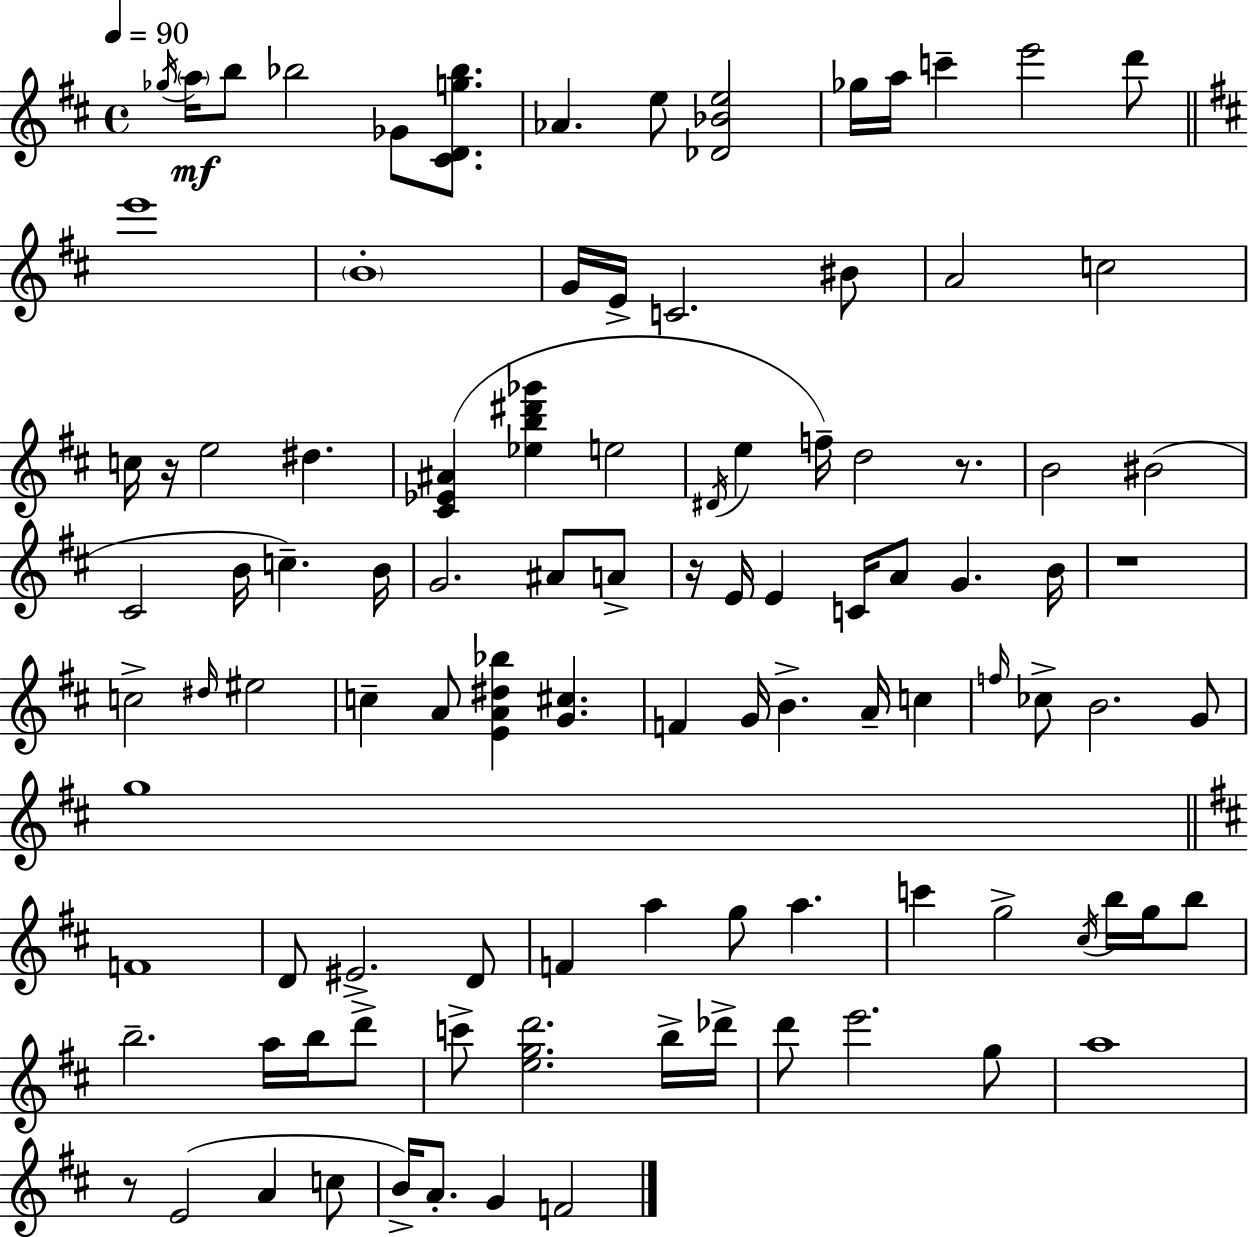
{Gb5/s} A5/s B5/e Bb5/h Gb4/e [C#4,D4,G5,Bb5]/e. Ab4/q. E5/e [Db4,Bb4,E5]/h Gb5/s A5/s C6/q E6/h D6/e E6/w B4/w G4/s E4/s C4/h. B#4/e A4/h C5/h C5/s R/s E5/h D#5/q. [C#4,Eb4,A#4]/q [Eb5,B5,D#6,Gb6]/q E5/h {D#4/s} E5/q F5/s D5/h R/e. B4/h B#4/h C#4/h B4/s C5/q. B4/s G4/h. A#4/e A4/e R/s E4/s E4/q C4/s A4/e G4/q. B4/s R/w C5/h {D#5/s} E#5/h C5/q A4/e [E4,A4,D#5,Bb5]/q [G4,C#5]/q. F4/q G4/s B4/q. A4/s C5/q {F5/s} Cb5/e B4/h. G4/e G5/w F4/w D4/e E#4/h. D4/e F4/q A5/q G5/e A5/q. C6/q G5/h {C#5/s} B5/s G5/s B5/e B5/h. A5/s B5/s D6/e C6/e [E5,G5,D6]/h. B5/s Db6/s D6/e E6/h. G5/e A5/w R/e E4/h A4/q C5/e B4/s A4/e. G4/q F4/h